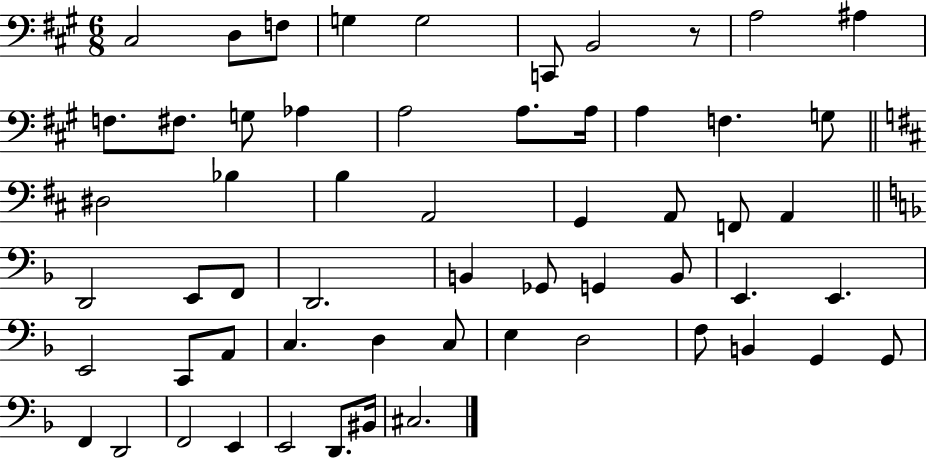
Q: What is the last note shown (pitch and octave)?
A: C#3